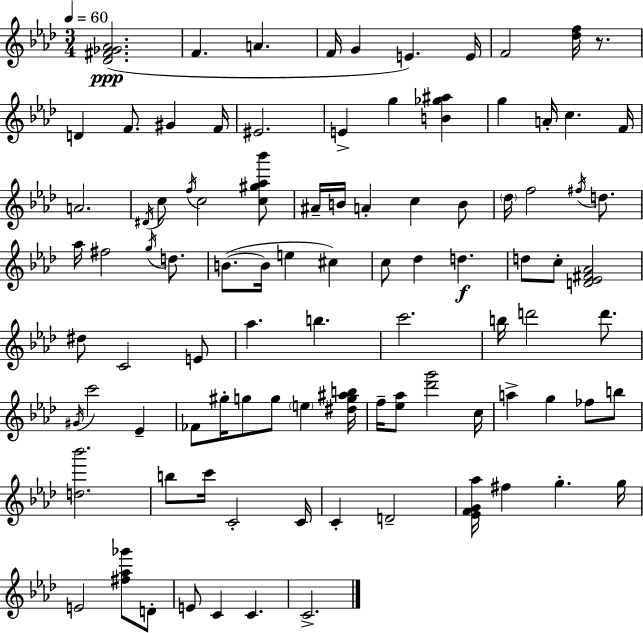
[Db4,F#4,Gb4,Ab4]/h. F4/q. A4/q. F4/s G4/q E4/q. E4/s F4/h [Db5,F5]/s R/e. D4/q F4/e. G#4/q F4/s E#4/h. E4/q G5/q [B4,Gb5,A#5]/q G5/q A4/s C5/q. F4/s A4/h. {D#4/s} C5/e {F5/s} C5/h [C5,G#5,Ab5,Bb6]/e A#4/s B4/s A4/q C5/q B4/e Db5/s F5/h {F#5/s} D5/e. Ab5/s F#5/h {G5/s} D5/e. B4/e. B4/s E5/q C#5/q C5/e Db5/q D5/q. D5/e C5/e [D4,Eb4,F#4,Ab4]/h D#5/e C4/h E4/e Ab5/q. B5/q. C6/h. B5/s D6/h D6/e. {G#4/s} C6/h Eb4/q Fb4/e G#5/s G5/e G5/e E5/q [D#5,G5,A#5,B5]/s F5/s [Eb5,Ab5]/e [Db6,G6]/h C5/s A5/q G5/q Fb5/e B5/e [D5,Bb6]/h. B5/e C6/s C4/h C4/s C4/q D4/h [Eb4,F4,G4,Ab5]/s F#5/q G5/q. G5/s E4/h [F#5,Ab5,Gb6]/e D4/e E4/e C4/q C4/q. C4/h.